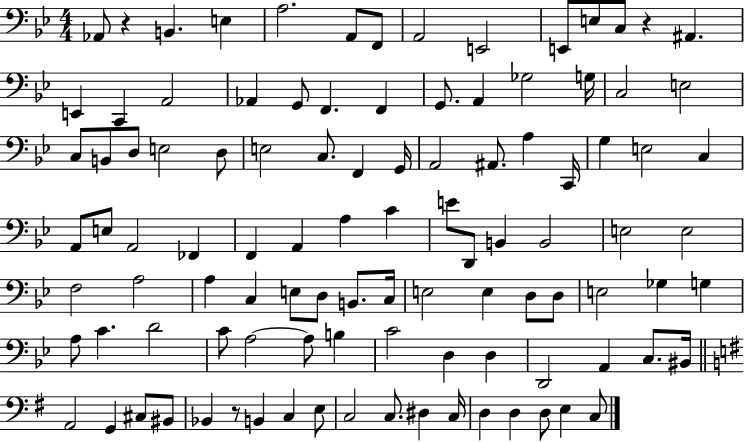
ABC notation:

X:1
T:
M:4/4
L:1/8
K:Bb clef=bass
_A,, z2 =B,,3 =E,2 | A,6 A,, F,, | A,,4 =E,,4 | =E,, =E, C, z2 ^A,,3 |
=E,,2 C,,2 A,,4 | _A,,2 G,, F,,3 F,,2 | G,,3/2 A,,2 _G,4 =G,/2 | C,4 =E,4 |
C, =B,, D, =E,4 D, | =E,4 C,3/2 F,,2 G,,/2 | A,,4 ^A,,3/2 =A,2 C,,/2 | G,2 =E,4 C,2 |
A,, =E, A,,4 _F,,2 | F,,2 A,,2 A,2 C2 | =E D,, =B,,2 =B,,4 | =E,4 =E,4 |
F,4 A,4 | A,2 C,2 =E, D, =B,,3/2 C,/2 | =E,4 =E,2 D, D, | =E,4 _G,2 =G,2 |
A, C3 D4 | C A,4- A, =B,2 | C4 D,2 D,2 | D,,4 A,,2 C,3/2 ^B,,/2 ||
K:G clef=bass
A,,4 G,,2 ^C, ^B,, | _B,,2 z =B,,2 C,2 E, | C,4 C,3/2 ^D,2 C,/2 | D,2 D,2 D, E,2 C, |]